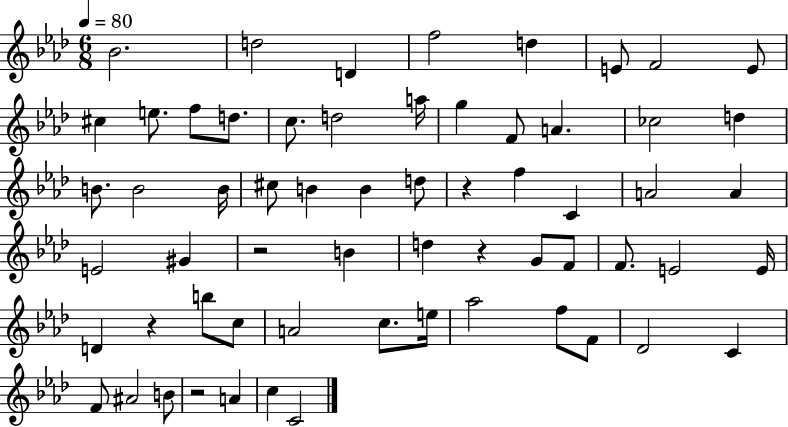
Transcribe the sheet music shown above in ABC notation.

X:1
T:
M:6/8
L:1/8
Q:1/4=80
K:Ab
B6 | =d4 =D2 | f4 =d2 | =E F4 =E |
^c2 =e3/2 f =d3/2 | c3/2 =d4 =a/2 | g2 F =A3 | _c4 =d2 |
=B3/2 =B4 =B/2 | ^c =B2 =B2 =d | z2 f2 C2 | =A4 =A2 |
=E4 ^G2 | z4 =B2 | =d2 z2 G F | F3/2 =E4 =E/2 |
=D2 z2 =b c | =A4 c3/2 =e/2 | a4 f F | D4 C2 |
F ^A4 =B | z4 =A2 | c2 C4 |]